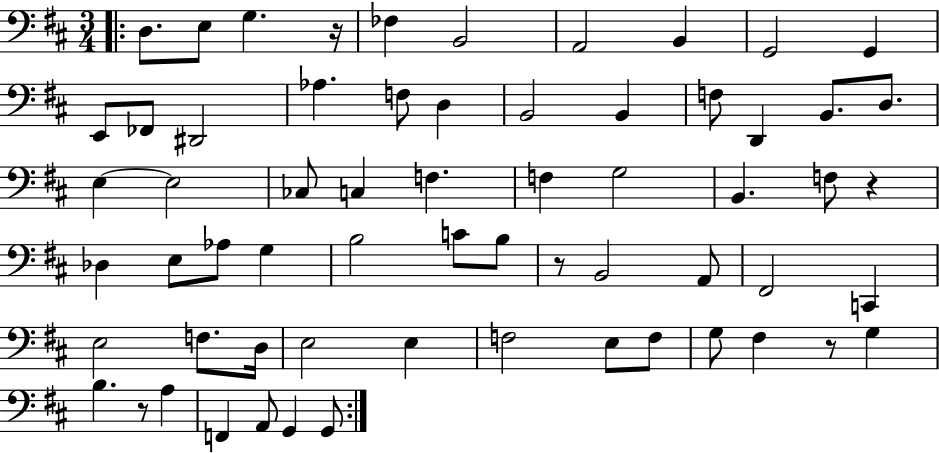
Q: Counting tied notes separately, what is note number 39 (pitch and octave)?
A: A2